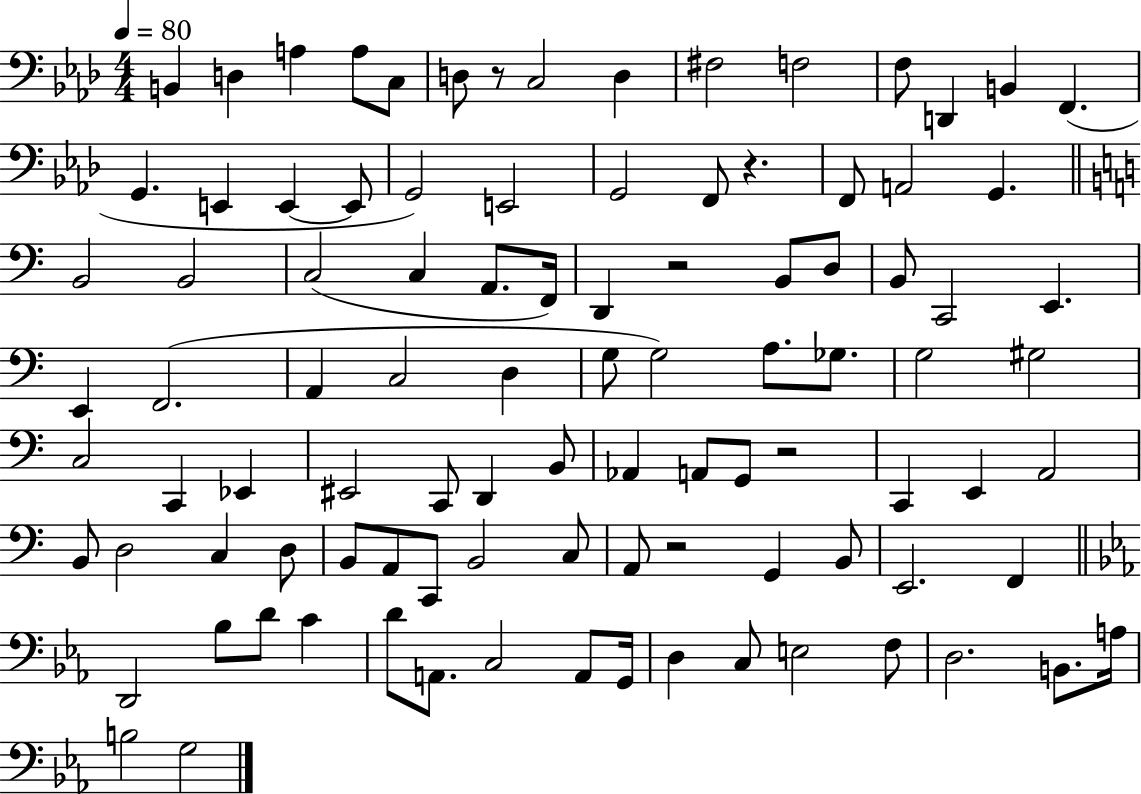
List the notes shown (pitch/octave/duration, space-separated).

B2/q D3/q A3/q A3/e C3/e D3/e R/e C3/h D3/q F#3/h F3/h F3/e D2/q B2/q F2/q. G2/q. E2/q E2/q E2/e G2/h E2/h G2/h F2/e R/q. F2/e A2/h G2/q. B2/h B2/h C3/h C3/q A2/e. F2/s D2/q R/h B2/e D3/e B2/e C2/h E2/q. E2/q F2/h. A2/q C3/h D3/q G3/e G3/h A3/e. Gb3/e. G3/h G#3/h C3/h C2/q Eb2/q E#2/h C2/e D2/q B2/e Ab2/q A2/e G2/e R/h C2/q E2/q A2/h B2/e D3/h C3/q D3/e B2/e A2/e C2/e B2/h C3/e A2/e R/h G2/q B2/e E2/h. F2/q D2/h Bb3/e D4/e C4/q D4/e A2/e. C3/h A2/e G2/s D3/q C3/e E3/h F3/e D3/h. B2/e. A3/s B3/h G3/h